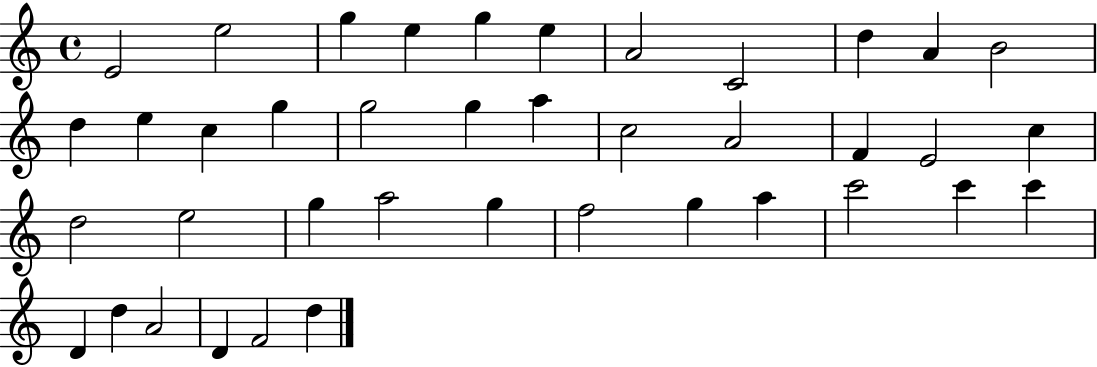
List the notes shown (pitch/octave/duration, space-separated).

E4/h E5/h G5/q E5/q G5/q E5/q A4/h C4/h D5/q A4/q B4/h D5/q E5/q C5/q G5/q G5/h G5/q A5/q C5/h A4/h F4/q E4/h C5/q D5/h E5/h G5/q A5/h G5/q F5/h G5/q A5/q C6/h C6/q C6/q D4/q D5/q A4/h D4/q F4/h D5/q